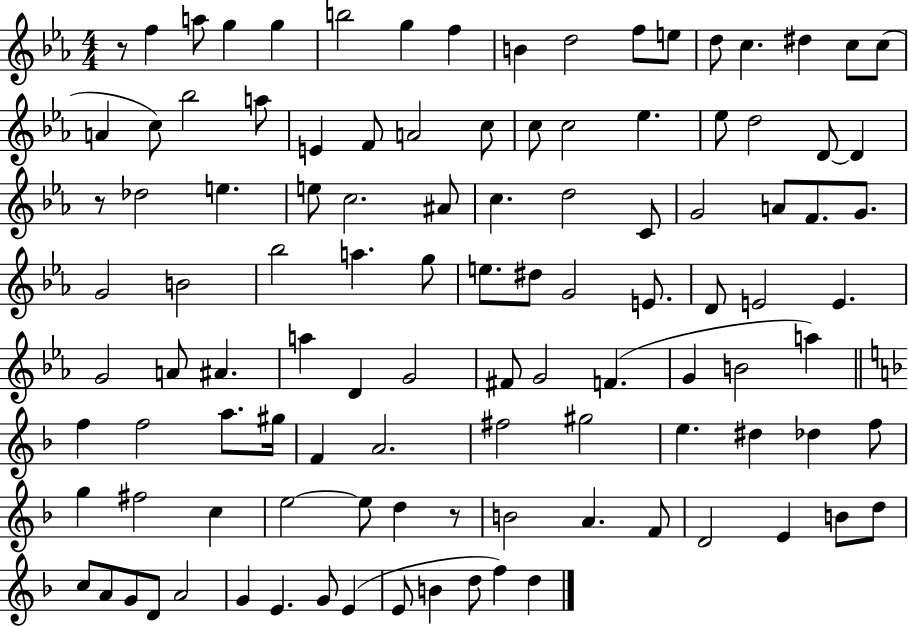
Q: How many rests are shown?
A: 3